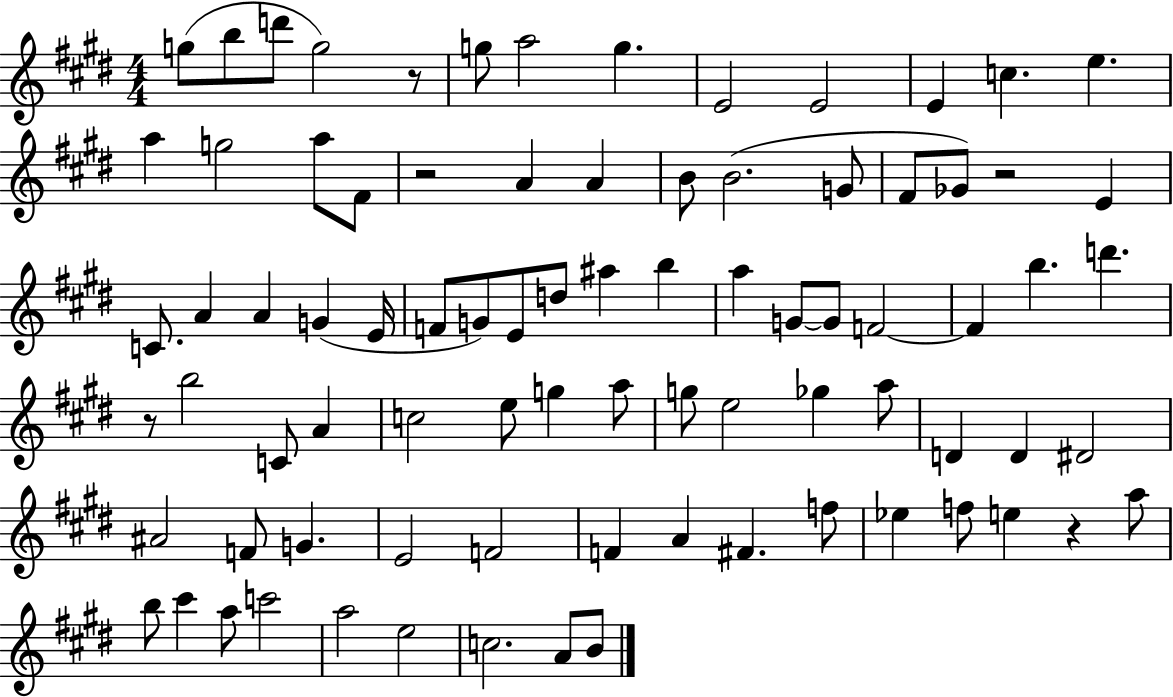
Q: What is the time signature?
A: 4/4